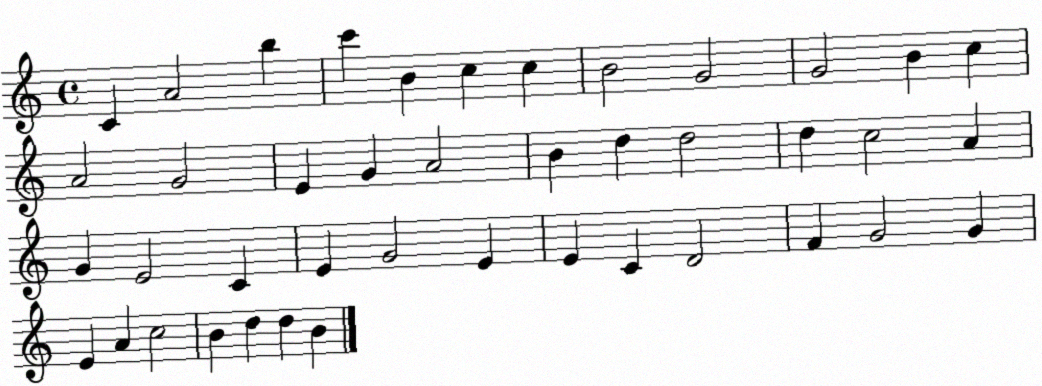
X:1
T:
M:C
L:1/8
K:C
C2 A4 b2 | c'2 B2 c2 c2 | B4 G4 | G4 B2 c2 |
A4 G4 | E2 G2 A4 | B2 d2 d4 | d2 c4 A2 |
G2 E4 C2 | E2 G4 E2 | E2 C2 D4 | F2 G4 G2 |
E2 A2 c4 | B2 d2 d2 B2 |]